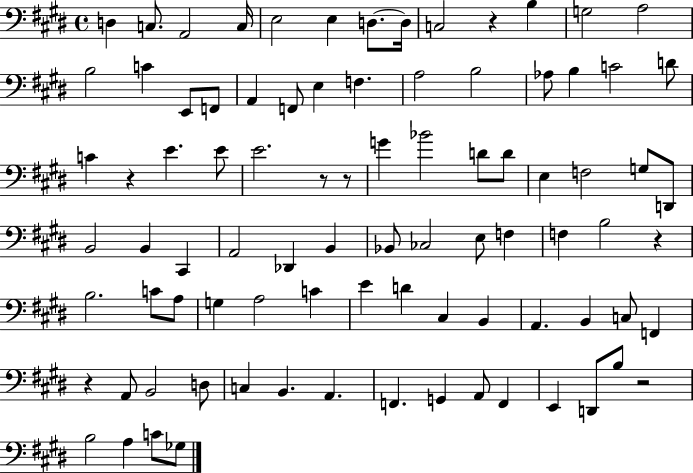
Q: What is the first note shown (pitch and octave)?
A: D3